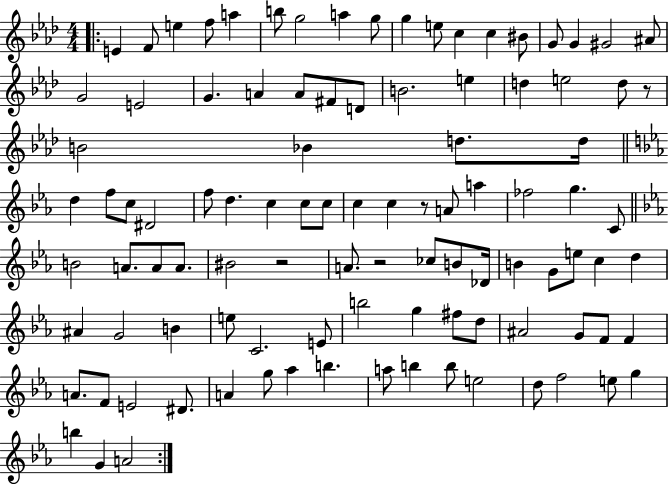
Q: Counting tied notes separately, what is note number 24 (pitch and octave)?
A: F#4